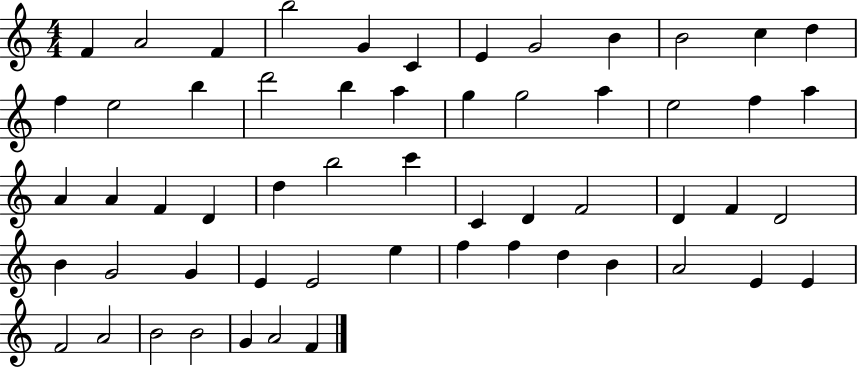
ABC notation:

X:1
T:
M:4/4
L:1/8
K:C
F2 A4 F2 | b4 G2 C2 | E2 G4 B2 | B4 c2 d2 |
f2 e4 b2 | d'4 b2 a2 | g2 g4 a2 | e4 f2 a2 |
A2 A2 F2 D2 | d2 b4 c'2 | C2 D2 F4 | D2 F2 D4 |
B2 G4 G2 | E2 E4 e2 | f2 f2 d2 B2 | A4 E2 E2 |
F4 A4 | B4 B4 | G2 A4 F2 |]